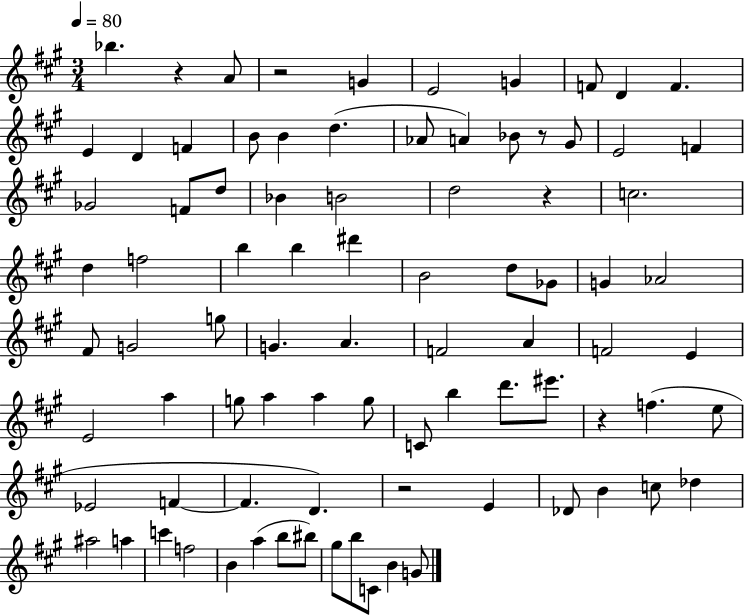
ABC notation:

X:1
T:
M:3/4
L:1/8
Q:1/4=80
K:A
_b3 z2 A | z4 =G2 | E4 =G2 | =F D2 =F3 |
E2 D2 =F2 | B B2 (d3 | _A =A2) _B z G | E4 =F2 |
_G4 =F d | _B2 =B4 | d4 z2 | =c6 |
d2 =f4 | b2 b2 ^d'2 | B4 d _G | =G2 _A4 |
F =G4 =g | =G3 A3 | =F4 A2 | =F4 E2 |
E4 a2 | =g a2 a2 =g | =C b2 d'3/2 ^e'3/2 | z2 (=f3 e |
_E4 =F2- | =F3 D3) | z4 E2 | _D B2 =c _d2 |
^a4 =a2 | =c'2 =f4 | B2 (a2 b ^b) | g b =C B2 =G |]